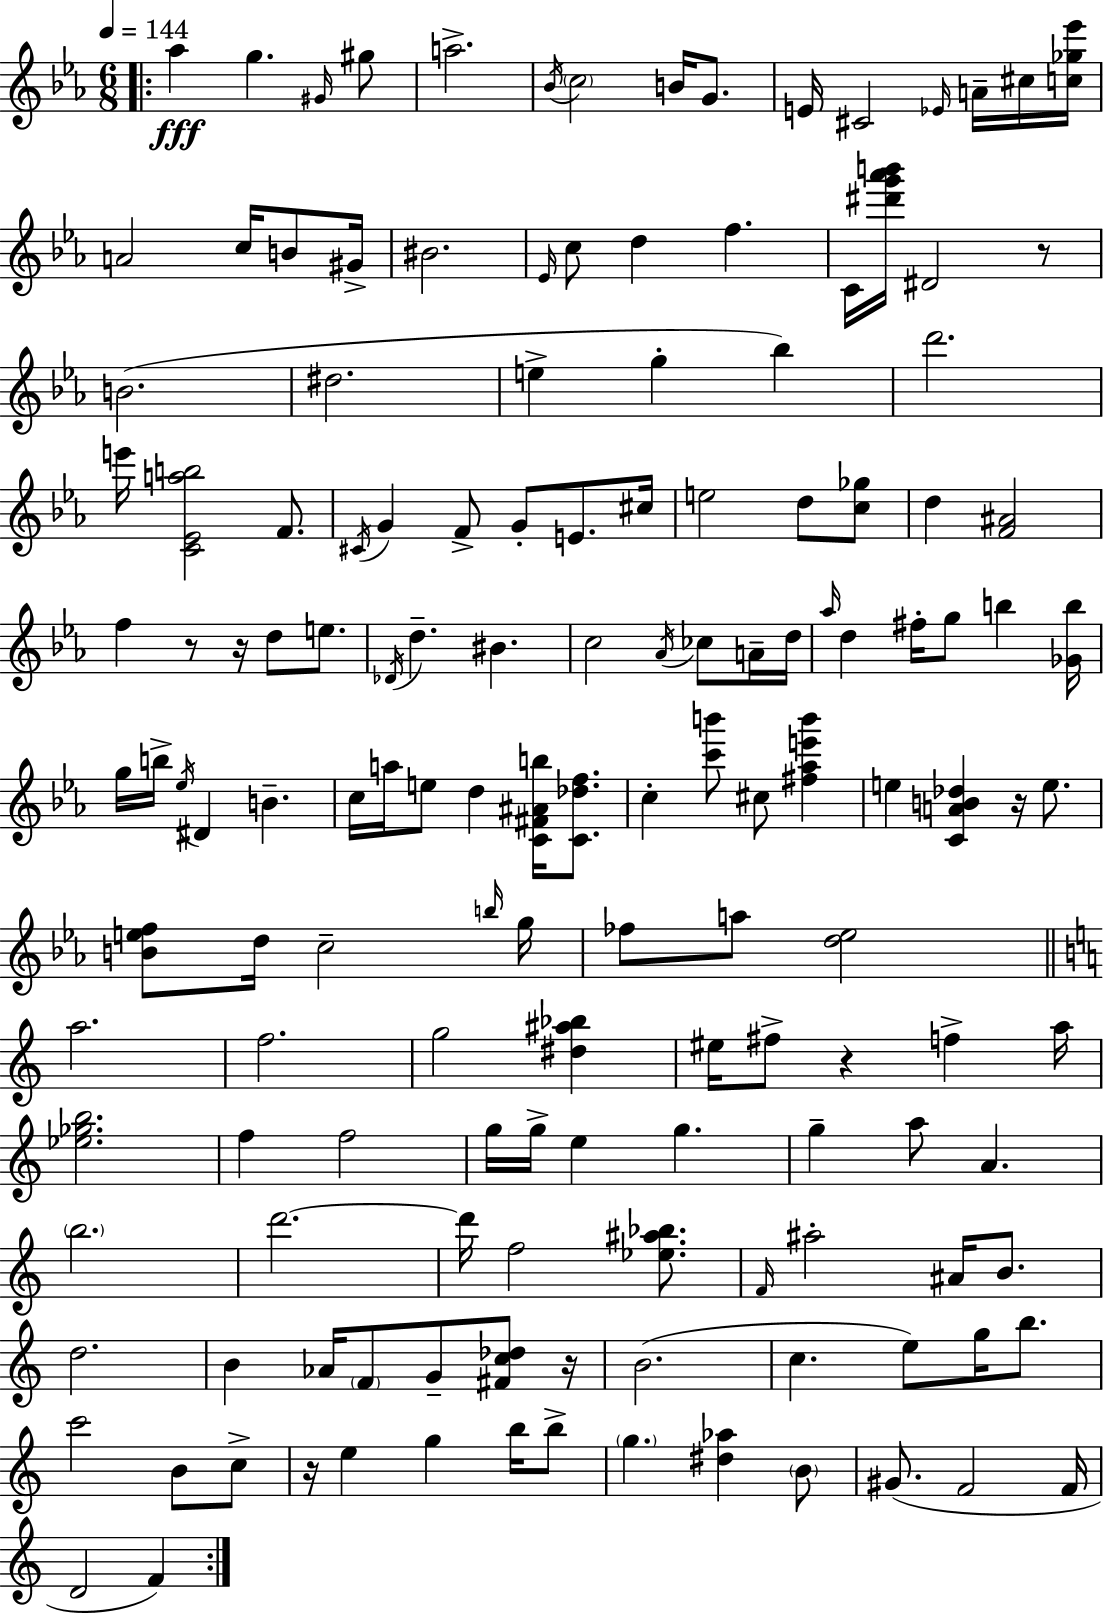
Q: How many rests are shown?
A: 7